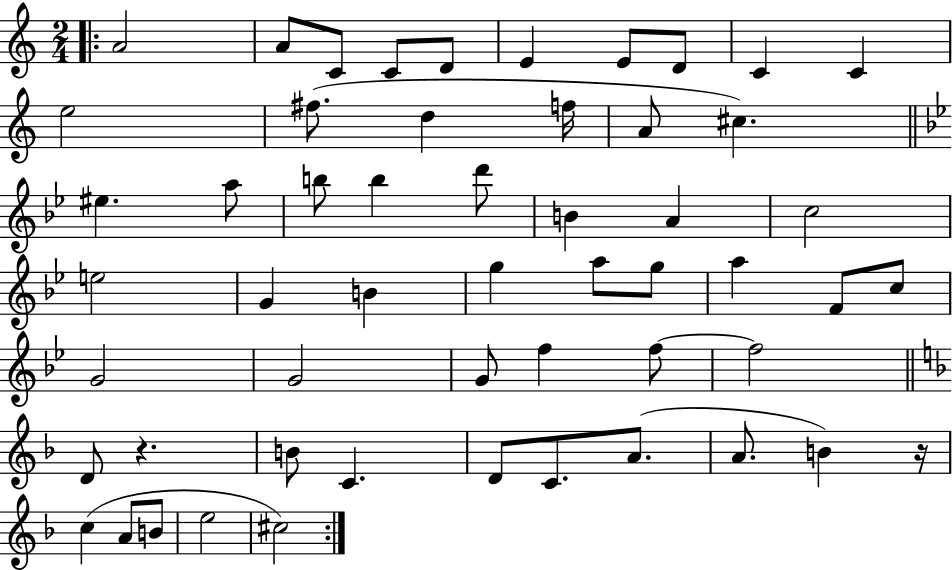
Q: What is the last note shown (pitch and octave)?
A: C#5